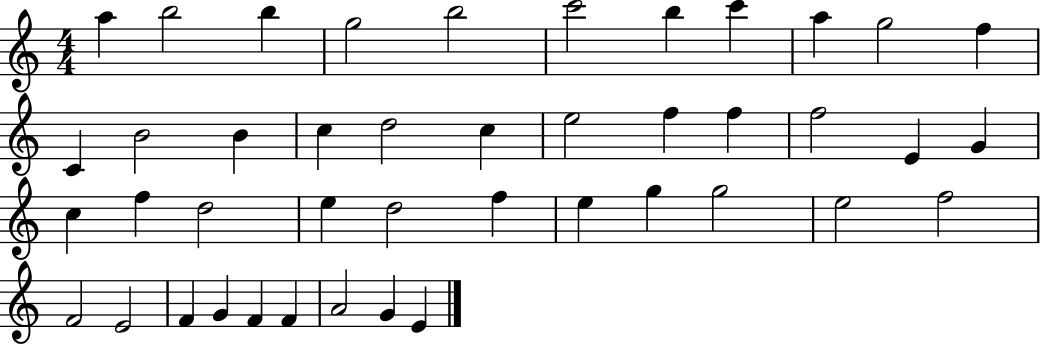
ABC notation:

X:1
T:
M:4/4
L:1/8
K:C
a2 b4 b2 | g4 b4 | c'4 b2 c'2 | a2 g4 f2 |
C2 B4 B2 | c2 d4 c2 | e4 f2 f2 | f4 E2 G2 |
c2 f2 d4 | e2 d4 f2 | e2 g2 g4 | e4 f4 |
F4 E4 | F2 G2 F2 F2 | A4 G2 E2 |]